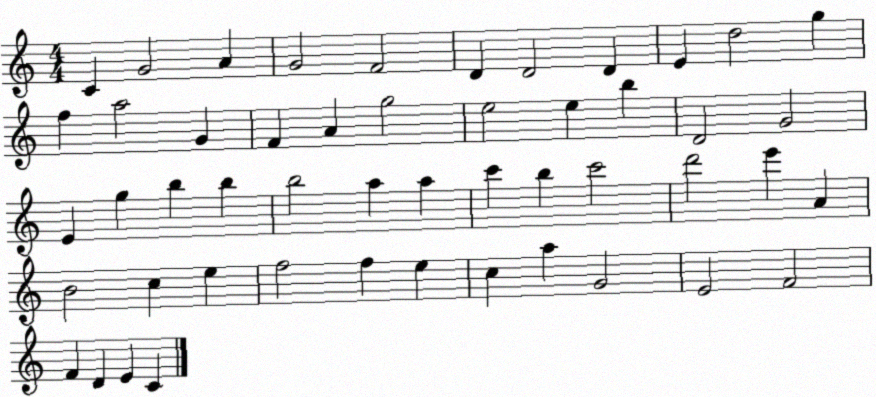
X:1
T:
M:4/4
L:1/8
K:C
C2 G4 A2 | G4 F4 | D2 D4 D2 | E2 d4 g2 |
f2 a4 G2 | F2 A2 g4 | e4 e2 b2 | D4 G4 |
E2 g2 b2 b2 | b4 a2 a2 | c'2 b2 c'4 | d'4 e'2 A2 |
B4 c2 e2 | f4 f2 e2 | c2 a2 G4 | E4 F4 |
F2 D2 E2 C2 |]